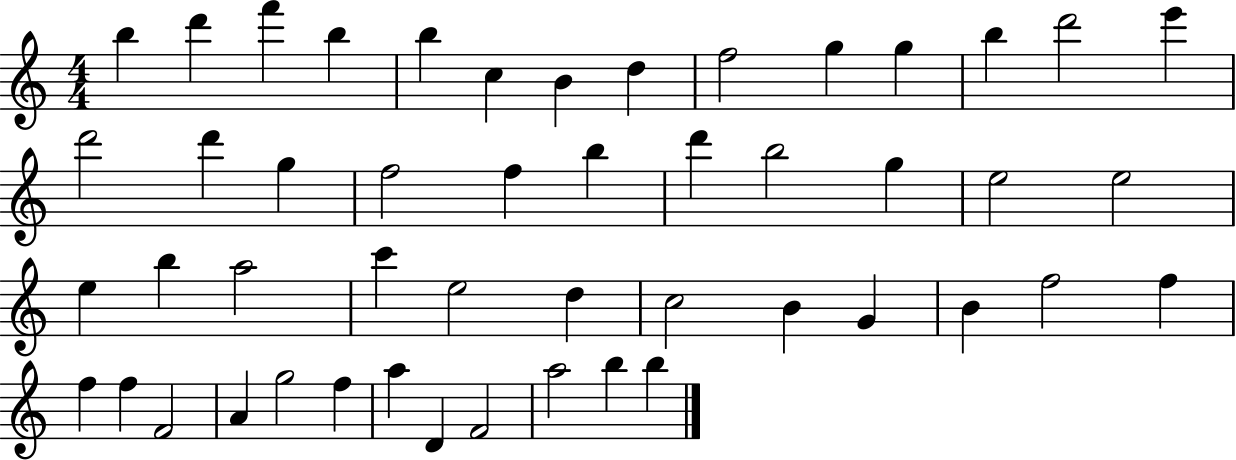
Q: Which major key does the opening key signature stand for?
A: C major